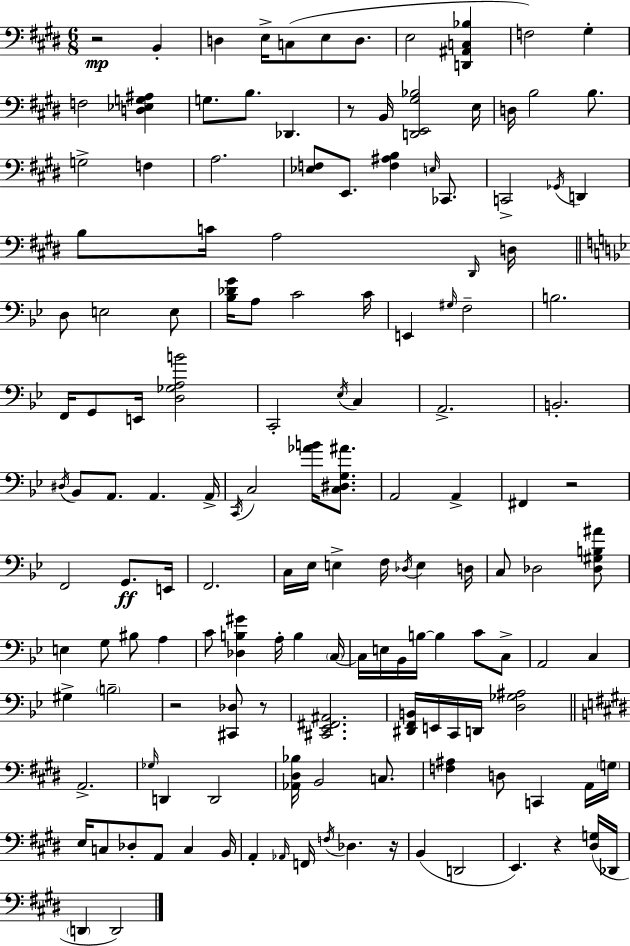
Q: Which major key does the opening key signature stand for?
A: E major